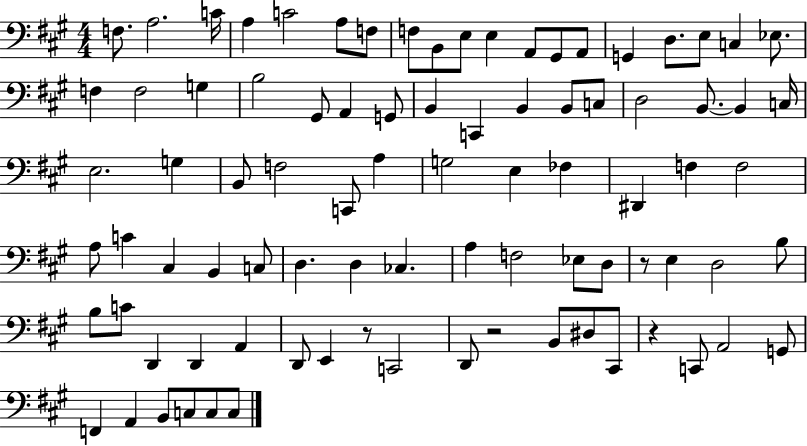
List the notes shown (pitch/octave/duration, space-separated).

F3/e. A3/h. C4/s A3/q C4/h A3/e F3/e F3/e B2/e E3/e E3/q A2/e G#2/e A2/e G2/q D3/e. E3/e C3/q Eb3/e. F3/q F3/h G3/q B3/h G#2/e A2/q G2/e B2/q C2/q B2/q B2/e C3/e D3/h B2/e. B2/q C3/s E3/h. G3/q B2/e F3/h C2/e A3/q G3/h E3/q Fb3/q D#2/q F3/q F3/h A3/e C4/q C#3/q B2/q C3/e D3/q. D3/q Cb3/q. A3/q F3/h Eb3/e D3/e R/e E3/q D3/h B3/e B3/e C4/e D2/q D2/q A2/q D2/e E2/q R/e C2/h D2/e R/h B2/e D#3/e C#2/e R/q C2/e A2/h G2/e F2/q A2/q B2/e C3/e C3/e C3/e